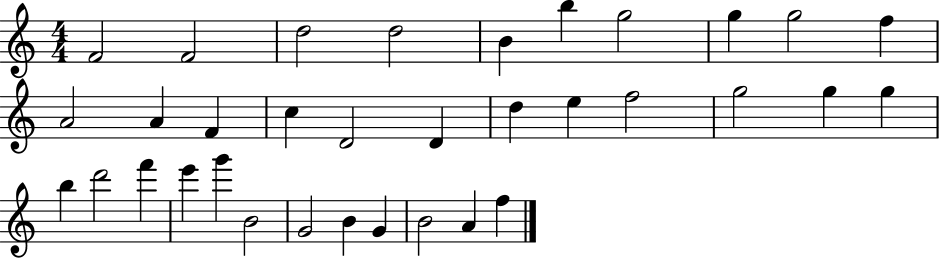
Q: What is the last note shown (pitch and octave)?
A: F5